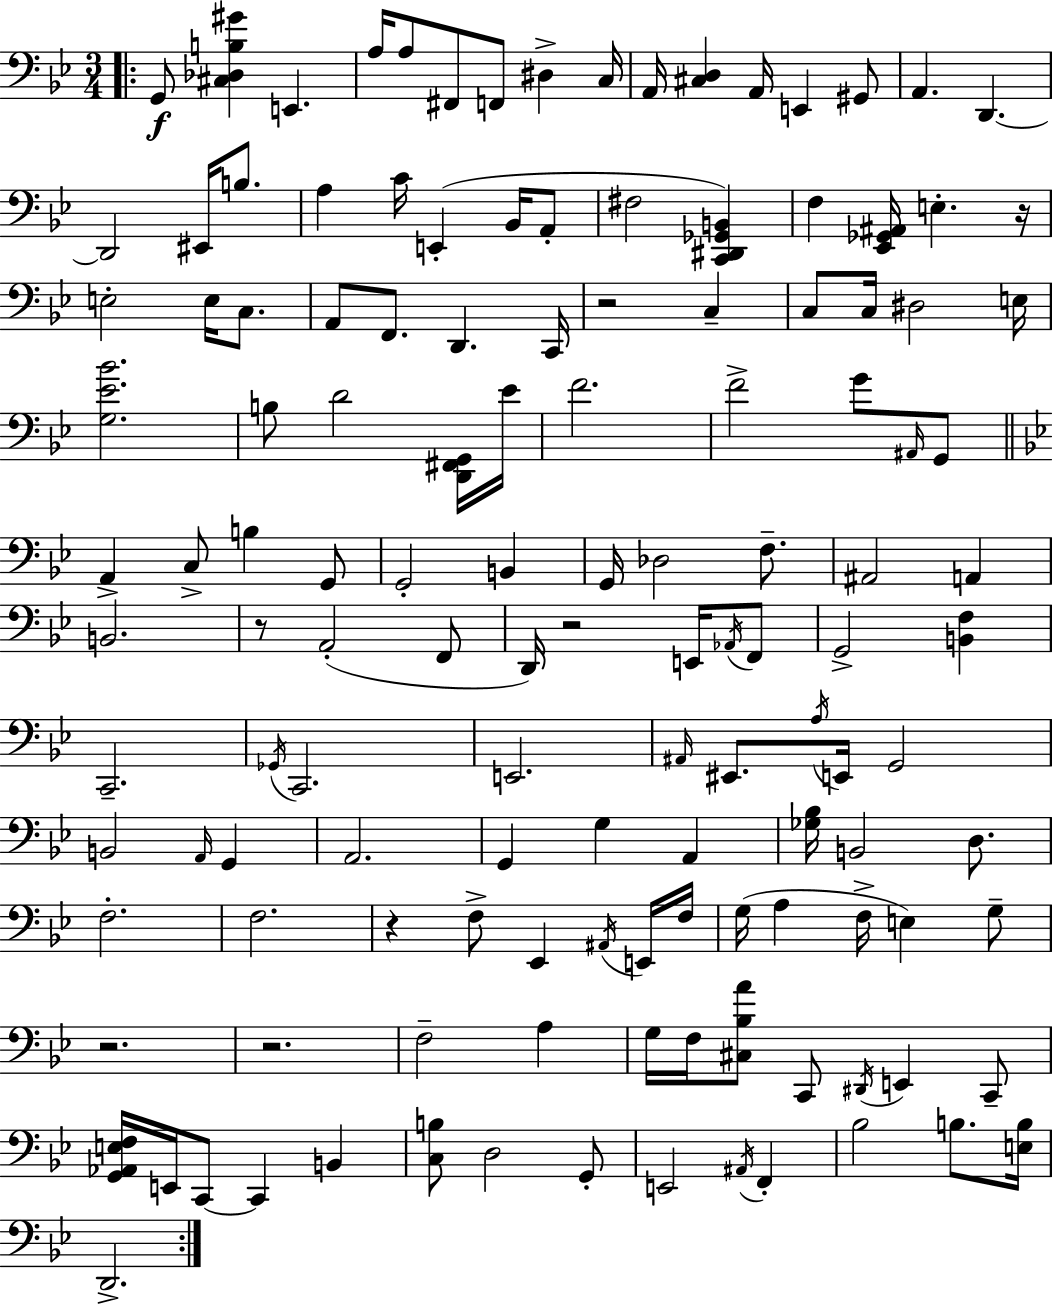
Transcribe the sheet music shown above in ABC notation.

X:1
T:
M:3/4
L:1/8
K:Bb clef=bass
|: !f!G,, [^C,_D,=B,^G]2 =E,,3 | A,/2 A, ^F,, =F,, !accent!^D,2 C,/2 | A,,/2 [^C,D,]2 A,,/2 =E,,2 ^G,, | A,,3 D,,3- |
D,,4 ^E,,/2 =B,3/2 | A,2 C/2 (.=E,,2 B,,/2 .A,, | ^F,4 [C,,^D,,_G,,=B,,]2) | F,2 [E,,_G,,^A,,]/2 .=E,3 z/2 |
.=E,4 =E,/2 C,3/2 | A,, F,,3/2 D,,3 C,,/2 | z4 !tenuto!C,2 | C, C,/2 ^D,4 =E,/2 |
[G,EB]6 | =B, D4 [D,,^F,,G,,]/2 E/2 | F6 | !accent!F4 G {^A,,/2} G,, ||
K:Bb clef=bass
!accent!A,,2 !accent!C, =B,2 G,, | .G,,4 =B,,2 | G,,/2 _D,4 !tenuto!F,3/2 | ^A,,4 =A,,2 |
=B,,6 | z (.A,,4 F,, | D,,/2) z4 =E,,/2 {/_A,,/2} F,, | !accent!G,,4 [=B,,F,]2 |
!tenuto!C,,6 | {/_G,,/2} C,,6 | =E,,6 | {^A,,/2} ^E,,3/2 {/=A,/2} =E,,/2 G,,4 |
=B,,4 {A,,/2} G,,2 | A,,6 | G,,2 G,2 A,,2 | [_G,B,]/2 =B,,4 D,3/2 |
.F,6 | F,6 | z2 !accent!F, E,,2 {/^A,,/2} =E,,/2 F,/2 | (G,/2 A,2 !accent!F,/2 =E,2) !tenuto!G, |
z6 | z6 | !tenuto!F,4 A,2 | G,/2 F,/2 [^C,B,A] =C,, {/^D,,/2} =E,,2 !tenuto!=C,, |
[G,,_A,,=E,F,]/2 =E,,/2 C,,- C,,2 =B,,2 | [C,=B,] D,4 .G,, | =E,,4 {/^A,,/2} .F,,2 | B,4 =B,3/2 [=E,=B,]/2 |
!accent!D,,6 :|